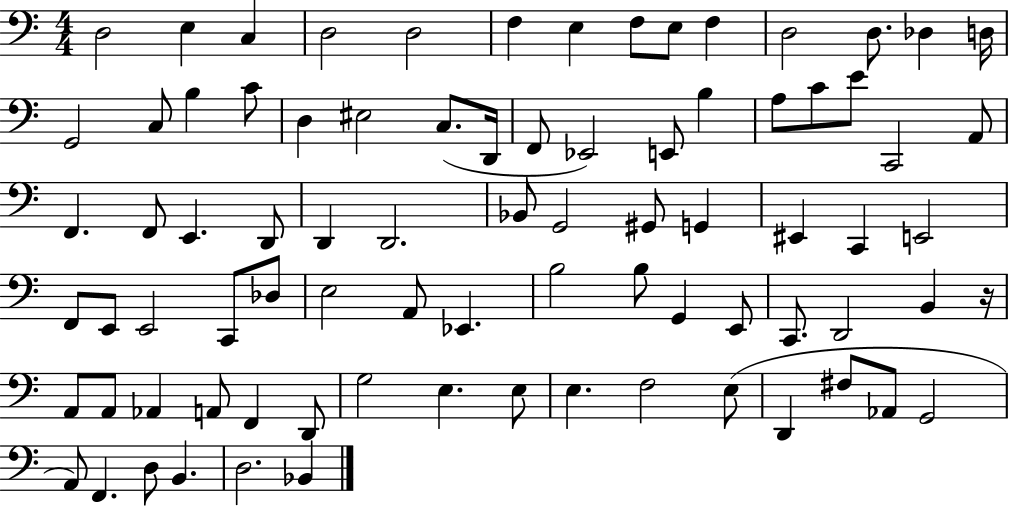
X:1
T:
M:4/4
L:1/8
K:C clef=bass
D,4 E,2 C,2 | D,4 D,4 | F,2 E,2 F, E, F,2 | D,4 D,3/2 _D,2 =D,/2 |
G,,4 C, B,2 C | D,2 ^E,4 (C,3/2 D,,/2 | F,, _E,,4) =E,, B,2 | A, C E C,,4 A,, |
F,,3 F,, E,,3 D,, | D,,2 D,,6 | _B,, G,,4 ^G,, =G,,2 | ^E,,2 C,,2 =E,,4 |
F,, E,, E,,4 C,, _D, | E,4 A,, _E,,3 | B,4 B, G,,2 E,, | C,,3/2 D,,4 B,,2 z/2 |
A,, A,, _A,,2 =A,, F,,2 D,, | G,4 E,3 E, | E,3 F,4 (E, | D,,2 ^F, _A,, G,,4 |
A,,) F,,3 D, B,,3 | D,6 _B,,2 |]